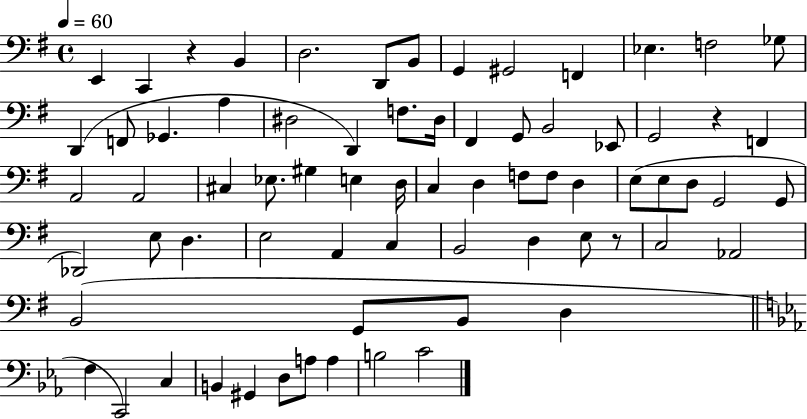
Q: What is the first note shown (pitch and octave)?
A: E2